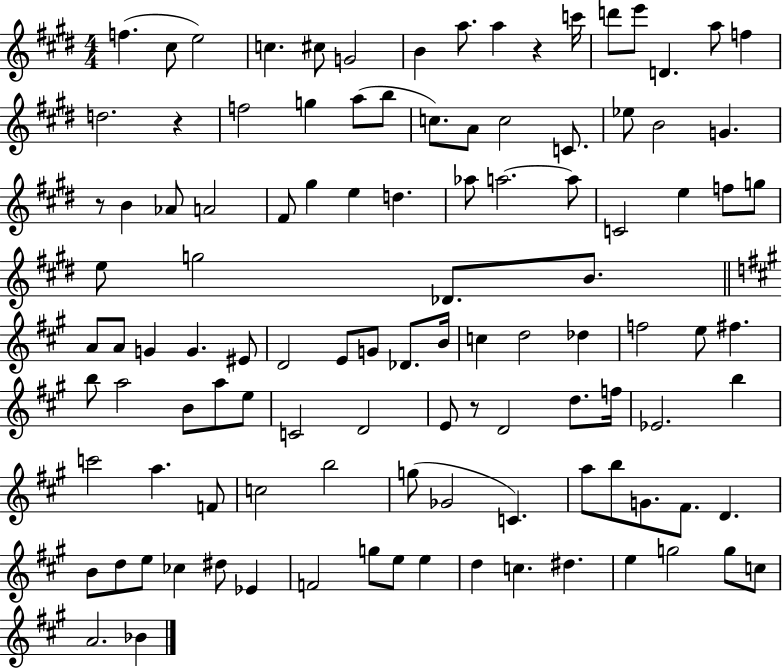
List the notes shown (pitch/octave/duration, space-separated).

F5/q. C#5/e E5/h C5/q. C#5/e G4/h B4/q A5/e. A5/q R/q C6/s D6/e E6/e D4/q. A5/e F5/q D5/h. R/q F5/h G5/q A5/e B5/e C5/e. A4/e C5/h C4/e. Eb5/e B4/h G4/q. R/e B4/q Ab4/e A4/h F#4/e G#5/q E5/q D5/q. Ab5/e A5/h. A5/e C4/h E5/q F5/e G5/e E5/e G5/h Db4/e. B4/e. A4/e A4/e G4/q G4/q. E#4/e D4/h E4/e G4/e Db4/e. B4/s C5/q D5/h Db5/q F5/h E5/e F#5/q. B5/e A5/h B4/e A5/e E5/e C4/h D4/h E4/e R/e D4/h D5/e. F5/s Eb4/h. B5/q C6/h A5/q. F4/e C5/h B5/h G5/e Gb4/h C4/q. A5/e B5/e G4/e. F#4/e. D4/q. B4/e D5/e E5/e Cb5/q D#5/e Eb4/q F4/h G5/e E5/e E5/q D5/q C5/q. D#5/q. E5/q G5/h G5/e C5/e A4/h. Bb4/q